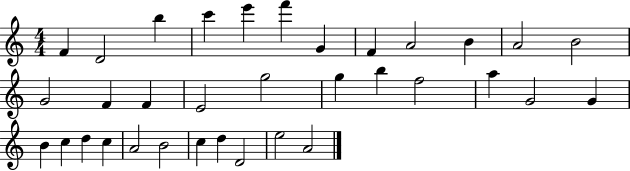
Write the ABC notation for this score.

X:1
T:
M:4/4
L:1/8
K:C
F2 D4 b2 | c'2 e'2 f'2 G2 | F2 A4 B2 | A4 B4 |
G4 F2 F2 | E4 g4 | g2 b2 f4 | a2 G4 G2 |
B2 c2 d2 c2 | A4 B4 | c2 d2 D4 | e4 A4 |]